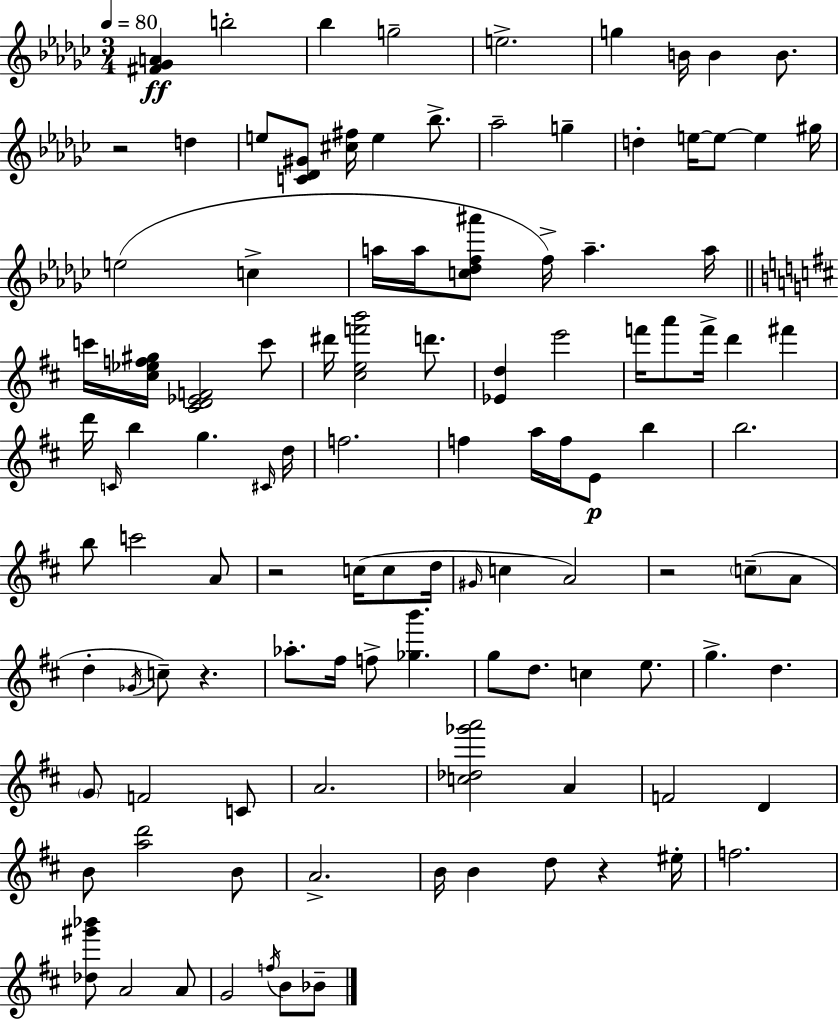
[F#4,Gb4,A4]/q B5/h Bb5/q G5/h E5/h. G5/q B4/s B4/q B4/e. R/h D5/q E5/e [C4,Db4,G#4]/e [C#5,F#5]/s E5/q Bb5/e. Ab5/h G5/q D5/q E5/s E5/e E5/q G#5/s E5/h C5/q A5/s A5/s [C5,Db5,F5,A#6]/e F5/s A5/q. A5/s C6/s [C#5,Eb5,F5,G#5]/s [C#4,D4,Eb4,F4]/h C6/e D#6/s [C#5,E5,F6,B6]/h D6/e. [Eb4,D5]/q E6/h F6/s A6/e F6/s D6/q F#6/q D6/s {C4/s} B5/q G5/q. {C#4/s} D5/s F5/h. F5/q A5/s F5/s E4/e B5/q B5/h. B5/e C6/h A4/e R/h C5/s C5/e D5/s {G#4/s} C5/q A4/h R/h C5/e A4/e D5/q {Gb4/s} C5/e R/q. Ab5/e. F#5/s F5/e [Gb5,B6]/q. G5/e D5/e. C5/q E5/e. G5/q. D5/q. G4/e F4/h C4/e A4/h. [C5,Db5,Gb6,A6]/h A4/q F4/h D4/q B4/e [A5,D6]/h B4/e A4/h. B4/s B4/q D5/e R/q E#5/s F5/h. [Db5,G#6,Bb6]/e A4/h A4/e G4/h {F5/s} B4/e Bb4/e